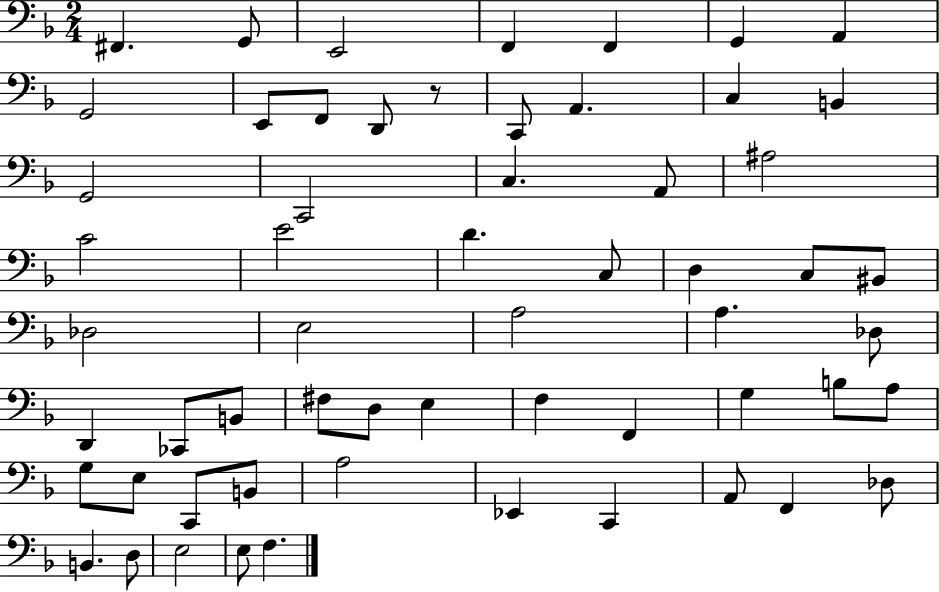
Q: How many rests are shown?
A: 1